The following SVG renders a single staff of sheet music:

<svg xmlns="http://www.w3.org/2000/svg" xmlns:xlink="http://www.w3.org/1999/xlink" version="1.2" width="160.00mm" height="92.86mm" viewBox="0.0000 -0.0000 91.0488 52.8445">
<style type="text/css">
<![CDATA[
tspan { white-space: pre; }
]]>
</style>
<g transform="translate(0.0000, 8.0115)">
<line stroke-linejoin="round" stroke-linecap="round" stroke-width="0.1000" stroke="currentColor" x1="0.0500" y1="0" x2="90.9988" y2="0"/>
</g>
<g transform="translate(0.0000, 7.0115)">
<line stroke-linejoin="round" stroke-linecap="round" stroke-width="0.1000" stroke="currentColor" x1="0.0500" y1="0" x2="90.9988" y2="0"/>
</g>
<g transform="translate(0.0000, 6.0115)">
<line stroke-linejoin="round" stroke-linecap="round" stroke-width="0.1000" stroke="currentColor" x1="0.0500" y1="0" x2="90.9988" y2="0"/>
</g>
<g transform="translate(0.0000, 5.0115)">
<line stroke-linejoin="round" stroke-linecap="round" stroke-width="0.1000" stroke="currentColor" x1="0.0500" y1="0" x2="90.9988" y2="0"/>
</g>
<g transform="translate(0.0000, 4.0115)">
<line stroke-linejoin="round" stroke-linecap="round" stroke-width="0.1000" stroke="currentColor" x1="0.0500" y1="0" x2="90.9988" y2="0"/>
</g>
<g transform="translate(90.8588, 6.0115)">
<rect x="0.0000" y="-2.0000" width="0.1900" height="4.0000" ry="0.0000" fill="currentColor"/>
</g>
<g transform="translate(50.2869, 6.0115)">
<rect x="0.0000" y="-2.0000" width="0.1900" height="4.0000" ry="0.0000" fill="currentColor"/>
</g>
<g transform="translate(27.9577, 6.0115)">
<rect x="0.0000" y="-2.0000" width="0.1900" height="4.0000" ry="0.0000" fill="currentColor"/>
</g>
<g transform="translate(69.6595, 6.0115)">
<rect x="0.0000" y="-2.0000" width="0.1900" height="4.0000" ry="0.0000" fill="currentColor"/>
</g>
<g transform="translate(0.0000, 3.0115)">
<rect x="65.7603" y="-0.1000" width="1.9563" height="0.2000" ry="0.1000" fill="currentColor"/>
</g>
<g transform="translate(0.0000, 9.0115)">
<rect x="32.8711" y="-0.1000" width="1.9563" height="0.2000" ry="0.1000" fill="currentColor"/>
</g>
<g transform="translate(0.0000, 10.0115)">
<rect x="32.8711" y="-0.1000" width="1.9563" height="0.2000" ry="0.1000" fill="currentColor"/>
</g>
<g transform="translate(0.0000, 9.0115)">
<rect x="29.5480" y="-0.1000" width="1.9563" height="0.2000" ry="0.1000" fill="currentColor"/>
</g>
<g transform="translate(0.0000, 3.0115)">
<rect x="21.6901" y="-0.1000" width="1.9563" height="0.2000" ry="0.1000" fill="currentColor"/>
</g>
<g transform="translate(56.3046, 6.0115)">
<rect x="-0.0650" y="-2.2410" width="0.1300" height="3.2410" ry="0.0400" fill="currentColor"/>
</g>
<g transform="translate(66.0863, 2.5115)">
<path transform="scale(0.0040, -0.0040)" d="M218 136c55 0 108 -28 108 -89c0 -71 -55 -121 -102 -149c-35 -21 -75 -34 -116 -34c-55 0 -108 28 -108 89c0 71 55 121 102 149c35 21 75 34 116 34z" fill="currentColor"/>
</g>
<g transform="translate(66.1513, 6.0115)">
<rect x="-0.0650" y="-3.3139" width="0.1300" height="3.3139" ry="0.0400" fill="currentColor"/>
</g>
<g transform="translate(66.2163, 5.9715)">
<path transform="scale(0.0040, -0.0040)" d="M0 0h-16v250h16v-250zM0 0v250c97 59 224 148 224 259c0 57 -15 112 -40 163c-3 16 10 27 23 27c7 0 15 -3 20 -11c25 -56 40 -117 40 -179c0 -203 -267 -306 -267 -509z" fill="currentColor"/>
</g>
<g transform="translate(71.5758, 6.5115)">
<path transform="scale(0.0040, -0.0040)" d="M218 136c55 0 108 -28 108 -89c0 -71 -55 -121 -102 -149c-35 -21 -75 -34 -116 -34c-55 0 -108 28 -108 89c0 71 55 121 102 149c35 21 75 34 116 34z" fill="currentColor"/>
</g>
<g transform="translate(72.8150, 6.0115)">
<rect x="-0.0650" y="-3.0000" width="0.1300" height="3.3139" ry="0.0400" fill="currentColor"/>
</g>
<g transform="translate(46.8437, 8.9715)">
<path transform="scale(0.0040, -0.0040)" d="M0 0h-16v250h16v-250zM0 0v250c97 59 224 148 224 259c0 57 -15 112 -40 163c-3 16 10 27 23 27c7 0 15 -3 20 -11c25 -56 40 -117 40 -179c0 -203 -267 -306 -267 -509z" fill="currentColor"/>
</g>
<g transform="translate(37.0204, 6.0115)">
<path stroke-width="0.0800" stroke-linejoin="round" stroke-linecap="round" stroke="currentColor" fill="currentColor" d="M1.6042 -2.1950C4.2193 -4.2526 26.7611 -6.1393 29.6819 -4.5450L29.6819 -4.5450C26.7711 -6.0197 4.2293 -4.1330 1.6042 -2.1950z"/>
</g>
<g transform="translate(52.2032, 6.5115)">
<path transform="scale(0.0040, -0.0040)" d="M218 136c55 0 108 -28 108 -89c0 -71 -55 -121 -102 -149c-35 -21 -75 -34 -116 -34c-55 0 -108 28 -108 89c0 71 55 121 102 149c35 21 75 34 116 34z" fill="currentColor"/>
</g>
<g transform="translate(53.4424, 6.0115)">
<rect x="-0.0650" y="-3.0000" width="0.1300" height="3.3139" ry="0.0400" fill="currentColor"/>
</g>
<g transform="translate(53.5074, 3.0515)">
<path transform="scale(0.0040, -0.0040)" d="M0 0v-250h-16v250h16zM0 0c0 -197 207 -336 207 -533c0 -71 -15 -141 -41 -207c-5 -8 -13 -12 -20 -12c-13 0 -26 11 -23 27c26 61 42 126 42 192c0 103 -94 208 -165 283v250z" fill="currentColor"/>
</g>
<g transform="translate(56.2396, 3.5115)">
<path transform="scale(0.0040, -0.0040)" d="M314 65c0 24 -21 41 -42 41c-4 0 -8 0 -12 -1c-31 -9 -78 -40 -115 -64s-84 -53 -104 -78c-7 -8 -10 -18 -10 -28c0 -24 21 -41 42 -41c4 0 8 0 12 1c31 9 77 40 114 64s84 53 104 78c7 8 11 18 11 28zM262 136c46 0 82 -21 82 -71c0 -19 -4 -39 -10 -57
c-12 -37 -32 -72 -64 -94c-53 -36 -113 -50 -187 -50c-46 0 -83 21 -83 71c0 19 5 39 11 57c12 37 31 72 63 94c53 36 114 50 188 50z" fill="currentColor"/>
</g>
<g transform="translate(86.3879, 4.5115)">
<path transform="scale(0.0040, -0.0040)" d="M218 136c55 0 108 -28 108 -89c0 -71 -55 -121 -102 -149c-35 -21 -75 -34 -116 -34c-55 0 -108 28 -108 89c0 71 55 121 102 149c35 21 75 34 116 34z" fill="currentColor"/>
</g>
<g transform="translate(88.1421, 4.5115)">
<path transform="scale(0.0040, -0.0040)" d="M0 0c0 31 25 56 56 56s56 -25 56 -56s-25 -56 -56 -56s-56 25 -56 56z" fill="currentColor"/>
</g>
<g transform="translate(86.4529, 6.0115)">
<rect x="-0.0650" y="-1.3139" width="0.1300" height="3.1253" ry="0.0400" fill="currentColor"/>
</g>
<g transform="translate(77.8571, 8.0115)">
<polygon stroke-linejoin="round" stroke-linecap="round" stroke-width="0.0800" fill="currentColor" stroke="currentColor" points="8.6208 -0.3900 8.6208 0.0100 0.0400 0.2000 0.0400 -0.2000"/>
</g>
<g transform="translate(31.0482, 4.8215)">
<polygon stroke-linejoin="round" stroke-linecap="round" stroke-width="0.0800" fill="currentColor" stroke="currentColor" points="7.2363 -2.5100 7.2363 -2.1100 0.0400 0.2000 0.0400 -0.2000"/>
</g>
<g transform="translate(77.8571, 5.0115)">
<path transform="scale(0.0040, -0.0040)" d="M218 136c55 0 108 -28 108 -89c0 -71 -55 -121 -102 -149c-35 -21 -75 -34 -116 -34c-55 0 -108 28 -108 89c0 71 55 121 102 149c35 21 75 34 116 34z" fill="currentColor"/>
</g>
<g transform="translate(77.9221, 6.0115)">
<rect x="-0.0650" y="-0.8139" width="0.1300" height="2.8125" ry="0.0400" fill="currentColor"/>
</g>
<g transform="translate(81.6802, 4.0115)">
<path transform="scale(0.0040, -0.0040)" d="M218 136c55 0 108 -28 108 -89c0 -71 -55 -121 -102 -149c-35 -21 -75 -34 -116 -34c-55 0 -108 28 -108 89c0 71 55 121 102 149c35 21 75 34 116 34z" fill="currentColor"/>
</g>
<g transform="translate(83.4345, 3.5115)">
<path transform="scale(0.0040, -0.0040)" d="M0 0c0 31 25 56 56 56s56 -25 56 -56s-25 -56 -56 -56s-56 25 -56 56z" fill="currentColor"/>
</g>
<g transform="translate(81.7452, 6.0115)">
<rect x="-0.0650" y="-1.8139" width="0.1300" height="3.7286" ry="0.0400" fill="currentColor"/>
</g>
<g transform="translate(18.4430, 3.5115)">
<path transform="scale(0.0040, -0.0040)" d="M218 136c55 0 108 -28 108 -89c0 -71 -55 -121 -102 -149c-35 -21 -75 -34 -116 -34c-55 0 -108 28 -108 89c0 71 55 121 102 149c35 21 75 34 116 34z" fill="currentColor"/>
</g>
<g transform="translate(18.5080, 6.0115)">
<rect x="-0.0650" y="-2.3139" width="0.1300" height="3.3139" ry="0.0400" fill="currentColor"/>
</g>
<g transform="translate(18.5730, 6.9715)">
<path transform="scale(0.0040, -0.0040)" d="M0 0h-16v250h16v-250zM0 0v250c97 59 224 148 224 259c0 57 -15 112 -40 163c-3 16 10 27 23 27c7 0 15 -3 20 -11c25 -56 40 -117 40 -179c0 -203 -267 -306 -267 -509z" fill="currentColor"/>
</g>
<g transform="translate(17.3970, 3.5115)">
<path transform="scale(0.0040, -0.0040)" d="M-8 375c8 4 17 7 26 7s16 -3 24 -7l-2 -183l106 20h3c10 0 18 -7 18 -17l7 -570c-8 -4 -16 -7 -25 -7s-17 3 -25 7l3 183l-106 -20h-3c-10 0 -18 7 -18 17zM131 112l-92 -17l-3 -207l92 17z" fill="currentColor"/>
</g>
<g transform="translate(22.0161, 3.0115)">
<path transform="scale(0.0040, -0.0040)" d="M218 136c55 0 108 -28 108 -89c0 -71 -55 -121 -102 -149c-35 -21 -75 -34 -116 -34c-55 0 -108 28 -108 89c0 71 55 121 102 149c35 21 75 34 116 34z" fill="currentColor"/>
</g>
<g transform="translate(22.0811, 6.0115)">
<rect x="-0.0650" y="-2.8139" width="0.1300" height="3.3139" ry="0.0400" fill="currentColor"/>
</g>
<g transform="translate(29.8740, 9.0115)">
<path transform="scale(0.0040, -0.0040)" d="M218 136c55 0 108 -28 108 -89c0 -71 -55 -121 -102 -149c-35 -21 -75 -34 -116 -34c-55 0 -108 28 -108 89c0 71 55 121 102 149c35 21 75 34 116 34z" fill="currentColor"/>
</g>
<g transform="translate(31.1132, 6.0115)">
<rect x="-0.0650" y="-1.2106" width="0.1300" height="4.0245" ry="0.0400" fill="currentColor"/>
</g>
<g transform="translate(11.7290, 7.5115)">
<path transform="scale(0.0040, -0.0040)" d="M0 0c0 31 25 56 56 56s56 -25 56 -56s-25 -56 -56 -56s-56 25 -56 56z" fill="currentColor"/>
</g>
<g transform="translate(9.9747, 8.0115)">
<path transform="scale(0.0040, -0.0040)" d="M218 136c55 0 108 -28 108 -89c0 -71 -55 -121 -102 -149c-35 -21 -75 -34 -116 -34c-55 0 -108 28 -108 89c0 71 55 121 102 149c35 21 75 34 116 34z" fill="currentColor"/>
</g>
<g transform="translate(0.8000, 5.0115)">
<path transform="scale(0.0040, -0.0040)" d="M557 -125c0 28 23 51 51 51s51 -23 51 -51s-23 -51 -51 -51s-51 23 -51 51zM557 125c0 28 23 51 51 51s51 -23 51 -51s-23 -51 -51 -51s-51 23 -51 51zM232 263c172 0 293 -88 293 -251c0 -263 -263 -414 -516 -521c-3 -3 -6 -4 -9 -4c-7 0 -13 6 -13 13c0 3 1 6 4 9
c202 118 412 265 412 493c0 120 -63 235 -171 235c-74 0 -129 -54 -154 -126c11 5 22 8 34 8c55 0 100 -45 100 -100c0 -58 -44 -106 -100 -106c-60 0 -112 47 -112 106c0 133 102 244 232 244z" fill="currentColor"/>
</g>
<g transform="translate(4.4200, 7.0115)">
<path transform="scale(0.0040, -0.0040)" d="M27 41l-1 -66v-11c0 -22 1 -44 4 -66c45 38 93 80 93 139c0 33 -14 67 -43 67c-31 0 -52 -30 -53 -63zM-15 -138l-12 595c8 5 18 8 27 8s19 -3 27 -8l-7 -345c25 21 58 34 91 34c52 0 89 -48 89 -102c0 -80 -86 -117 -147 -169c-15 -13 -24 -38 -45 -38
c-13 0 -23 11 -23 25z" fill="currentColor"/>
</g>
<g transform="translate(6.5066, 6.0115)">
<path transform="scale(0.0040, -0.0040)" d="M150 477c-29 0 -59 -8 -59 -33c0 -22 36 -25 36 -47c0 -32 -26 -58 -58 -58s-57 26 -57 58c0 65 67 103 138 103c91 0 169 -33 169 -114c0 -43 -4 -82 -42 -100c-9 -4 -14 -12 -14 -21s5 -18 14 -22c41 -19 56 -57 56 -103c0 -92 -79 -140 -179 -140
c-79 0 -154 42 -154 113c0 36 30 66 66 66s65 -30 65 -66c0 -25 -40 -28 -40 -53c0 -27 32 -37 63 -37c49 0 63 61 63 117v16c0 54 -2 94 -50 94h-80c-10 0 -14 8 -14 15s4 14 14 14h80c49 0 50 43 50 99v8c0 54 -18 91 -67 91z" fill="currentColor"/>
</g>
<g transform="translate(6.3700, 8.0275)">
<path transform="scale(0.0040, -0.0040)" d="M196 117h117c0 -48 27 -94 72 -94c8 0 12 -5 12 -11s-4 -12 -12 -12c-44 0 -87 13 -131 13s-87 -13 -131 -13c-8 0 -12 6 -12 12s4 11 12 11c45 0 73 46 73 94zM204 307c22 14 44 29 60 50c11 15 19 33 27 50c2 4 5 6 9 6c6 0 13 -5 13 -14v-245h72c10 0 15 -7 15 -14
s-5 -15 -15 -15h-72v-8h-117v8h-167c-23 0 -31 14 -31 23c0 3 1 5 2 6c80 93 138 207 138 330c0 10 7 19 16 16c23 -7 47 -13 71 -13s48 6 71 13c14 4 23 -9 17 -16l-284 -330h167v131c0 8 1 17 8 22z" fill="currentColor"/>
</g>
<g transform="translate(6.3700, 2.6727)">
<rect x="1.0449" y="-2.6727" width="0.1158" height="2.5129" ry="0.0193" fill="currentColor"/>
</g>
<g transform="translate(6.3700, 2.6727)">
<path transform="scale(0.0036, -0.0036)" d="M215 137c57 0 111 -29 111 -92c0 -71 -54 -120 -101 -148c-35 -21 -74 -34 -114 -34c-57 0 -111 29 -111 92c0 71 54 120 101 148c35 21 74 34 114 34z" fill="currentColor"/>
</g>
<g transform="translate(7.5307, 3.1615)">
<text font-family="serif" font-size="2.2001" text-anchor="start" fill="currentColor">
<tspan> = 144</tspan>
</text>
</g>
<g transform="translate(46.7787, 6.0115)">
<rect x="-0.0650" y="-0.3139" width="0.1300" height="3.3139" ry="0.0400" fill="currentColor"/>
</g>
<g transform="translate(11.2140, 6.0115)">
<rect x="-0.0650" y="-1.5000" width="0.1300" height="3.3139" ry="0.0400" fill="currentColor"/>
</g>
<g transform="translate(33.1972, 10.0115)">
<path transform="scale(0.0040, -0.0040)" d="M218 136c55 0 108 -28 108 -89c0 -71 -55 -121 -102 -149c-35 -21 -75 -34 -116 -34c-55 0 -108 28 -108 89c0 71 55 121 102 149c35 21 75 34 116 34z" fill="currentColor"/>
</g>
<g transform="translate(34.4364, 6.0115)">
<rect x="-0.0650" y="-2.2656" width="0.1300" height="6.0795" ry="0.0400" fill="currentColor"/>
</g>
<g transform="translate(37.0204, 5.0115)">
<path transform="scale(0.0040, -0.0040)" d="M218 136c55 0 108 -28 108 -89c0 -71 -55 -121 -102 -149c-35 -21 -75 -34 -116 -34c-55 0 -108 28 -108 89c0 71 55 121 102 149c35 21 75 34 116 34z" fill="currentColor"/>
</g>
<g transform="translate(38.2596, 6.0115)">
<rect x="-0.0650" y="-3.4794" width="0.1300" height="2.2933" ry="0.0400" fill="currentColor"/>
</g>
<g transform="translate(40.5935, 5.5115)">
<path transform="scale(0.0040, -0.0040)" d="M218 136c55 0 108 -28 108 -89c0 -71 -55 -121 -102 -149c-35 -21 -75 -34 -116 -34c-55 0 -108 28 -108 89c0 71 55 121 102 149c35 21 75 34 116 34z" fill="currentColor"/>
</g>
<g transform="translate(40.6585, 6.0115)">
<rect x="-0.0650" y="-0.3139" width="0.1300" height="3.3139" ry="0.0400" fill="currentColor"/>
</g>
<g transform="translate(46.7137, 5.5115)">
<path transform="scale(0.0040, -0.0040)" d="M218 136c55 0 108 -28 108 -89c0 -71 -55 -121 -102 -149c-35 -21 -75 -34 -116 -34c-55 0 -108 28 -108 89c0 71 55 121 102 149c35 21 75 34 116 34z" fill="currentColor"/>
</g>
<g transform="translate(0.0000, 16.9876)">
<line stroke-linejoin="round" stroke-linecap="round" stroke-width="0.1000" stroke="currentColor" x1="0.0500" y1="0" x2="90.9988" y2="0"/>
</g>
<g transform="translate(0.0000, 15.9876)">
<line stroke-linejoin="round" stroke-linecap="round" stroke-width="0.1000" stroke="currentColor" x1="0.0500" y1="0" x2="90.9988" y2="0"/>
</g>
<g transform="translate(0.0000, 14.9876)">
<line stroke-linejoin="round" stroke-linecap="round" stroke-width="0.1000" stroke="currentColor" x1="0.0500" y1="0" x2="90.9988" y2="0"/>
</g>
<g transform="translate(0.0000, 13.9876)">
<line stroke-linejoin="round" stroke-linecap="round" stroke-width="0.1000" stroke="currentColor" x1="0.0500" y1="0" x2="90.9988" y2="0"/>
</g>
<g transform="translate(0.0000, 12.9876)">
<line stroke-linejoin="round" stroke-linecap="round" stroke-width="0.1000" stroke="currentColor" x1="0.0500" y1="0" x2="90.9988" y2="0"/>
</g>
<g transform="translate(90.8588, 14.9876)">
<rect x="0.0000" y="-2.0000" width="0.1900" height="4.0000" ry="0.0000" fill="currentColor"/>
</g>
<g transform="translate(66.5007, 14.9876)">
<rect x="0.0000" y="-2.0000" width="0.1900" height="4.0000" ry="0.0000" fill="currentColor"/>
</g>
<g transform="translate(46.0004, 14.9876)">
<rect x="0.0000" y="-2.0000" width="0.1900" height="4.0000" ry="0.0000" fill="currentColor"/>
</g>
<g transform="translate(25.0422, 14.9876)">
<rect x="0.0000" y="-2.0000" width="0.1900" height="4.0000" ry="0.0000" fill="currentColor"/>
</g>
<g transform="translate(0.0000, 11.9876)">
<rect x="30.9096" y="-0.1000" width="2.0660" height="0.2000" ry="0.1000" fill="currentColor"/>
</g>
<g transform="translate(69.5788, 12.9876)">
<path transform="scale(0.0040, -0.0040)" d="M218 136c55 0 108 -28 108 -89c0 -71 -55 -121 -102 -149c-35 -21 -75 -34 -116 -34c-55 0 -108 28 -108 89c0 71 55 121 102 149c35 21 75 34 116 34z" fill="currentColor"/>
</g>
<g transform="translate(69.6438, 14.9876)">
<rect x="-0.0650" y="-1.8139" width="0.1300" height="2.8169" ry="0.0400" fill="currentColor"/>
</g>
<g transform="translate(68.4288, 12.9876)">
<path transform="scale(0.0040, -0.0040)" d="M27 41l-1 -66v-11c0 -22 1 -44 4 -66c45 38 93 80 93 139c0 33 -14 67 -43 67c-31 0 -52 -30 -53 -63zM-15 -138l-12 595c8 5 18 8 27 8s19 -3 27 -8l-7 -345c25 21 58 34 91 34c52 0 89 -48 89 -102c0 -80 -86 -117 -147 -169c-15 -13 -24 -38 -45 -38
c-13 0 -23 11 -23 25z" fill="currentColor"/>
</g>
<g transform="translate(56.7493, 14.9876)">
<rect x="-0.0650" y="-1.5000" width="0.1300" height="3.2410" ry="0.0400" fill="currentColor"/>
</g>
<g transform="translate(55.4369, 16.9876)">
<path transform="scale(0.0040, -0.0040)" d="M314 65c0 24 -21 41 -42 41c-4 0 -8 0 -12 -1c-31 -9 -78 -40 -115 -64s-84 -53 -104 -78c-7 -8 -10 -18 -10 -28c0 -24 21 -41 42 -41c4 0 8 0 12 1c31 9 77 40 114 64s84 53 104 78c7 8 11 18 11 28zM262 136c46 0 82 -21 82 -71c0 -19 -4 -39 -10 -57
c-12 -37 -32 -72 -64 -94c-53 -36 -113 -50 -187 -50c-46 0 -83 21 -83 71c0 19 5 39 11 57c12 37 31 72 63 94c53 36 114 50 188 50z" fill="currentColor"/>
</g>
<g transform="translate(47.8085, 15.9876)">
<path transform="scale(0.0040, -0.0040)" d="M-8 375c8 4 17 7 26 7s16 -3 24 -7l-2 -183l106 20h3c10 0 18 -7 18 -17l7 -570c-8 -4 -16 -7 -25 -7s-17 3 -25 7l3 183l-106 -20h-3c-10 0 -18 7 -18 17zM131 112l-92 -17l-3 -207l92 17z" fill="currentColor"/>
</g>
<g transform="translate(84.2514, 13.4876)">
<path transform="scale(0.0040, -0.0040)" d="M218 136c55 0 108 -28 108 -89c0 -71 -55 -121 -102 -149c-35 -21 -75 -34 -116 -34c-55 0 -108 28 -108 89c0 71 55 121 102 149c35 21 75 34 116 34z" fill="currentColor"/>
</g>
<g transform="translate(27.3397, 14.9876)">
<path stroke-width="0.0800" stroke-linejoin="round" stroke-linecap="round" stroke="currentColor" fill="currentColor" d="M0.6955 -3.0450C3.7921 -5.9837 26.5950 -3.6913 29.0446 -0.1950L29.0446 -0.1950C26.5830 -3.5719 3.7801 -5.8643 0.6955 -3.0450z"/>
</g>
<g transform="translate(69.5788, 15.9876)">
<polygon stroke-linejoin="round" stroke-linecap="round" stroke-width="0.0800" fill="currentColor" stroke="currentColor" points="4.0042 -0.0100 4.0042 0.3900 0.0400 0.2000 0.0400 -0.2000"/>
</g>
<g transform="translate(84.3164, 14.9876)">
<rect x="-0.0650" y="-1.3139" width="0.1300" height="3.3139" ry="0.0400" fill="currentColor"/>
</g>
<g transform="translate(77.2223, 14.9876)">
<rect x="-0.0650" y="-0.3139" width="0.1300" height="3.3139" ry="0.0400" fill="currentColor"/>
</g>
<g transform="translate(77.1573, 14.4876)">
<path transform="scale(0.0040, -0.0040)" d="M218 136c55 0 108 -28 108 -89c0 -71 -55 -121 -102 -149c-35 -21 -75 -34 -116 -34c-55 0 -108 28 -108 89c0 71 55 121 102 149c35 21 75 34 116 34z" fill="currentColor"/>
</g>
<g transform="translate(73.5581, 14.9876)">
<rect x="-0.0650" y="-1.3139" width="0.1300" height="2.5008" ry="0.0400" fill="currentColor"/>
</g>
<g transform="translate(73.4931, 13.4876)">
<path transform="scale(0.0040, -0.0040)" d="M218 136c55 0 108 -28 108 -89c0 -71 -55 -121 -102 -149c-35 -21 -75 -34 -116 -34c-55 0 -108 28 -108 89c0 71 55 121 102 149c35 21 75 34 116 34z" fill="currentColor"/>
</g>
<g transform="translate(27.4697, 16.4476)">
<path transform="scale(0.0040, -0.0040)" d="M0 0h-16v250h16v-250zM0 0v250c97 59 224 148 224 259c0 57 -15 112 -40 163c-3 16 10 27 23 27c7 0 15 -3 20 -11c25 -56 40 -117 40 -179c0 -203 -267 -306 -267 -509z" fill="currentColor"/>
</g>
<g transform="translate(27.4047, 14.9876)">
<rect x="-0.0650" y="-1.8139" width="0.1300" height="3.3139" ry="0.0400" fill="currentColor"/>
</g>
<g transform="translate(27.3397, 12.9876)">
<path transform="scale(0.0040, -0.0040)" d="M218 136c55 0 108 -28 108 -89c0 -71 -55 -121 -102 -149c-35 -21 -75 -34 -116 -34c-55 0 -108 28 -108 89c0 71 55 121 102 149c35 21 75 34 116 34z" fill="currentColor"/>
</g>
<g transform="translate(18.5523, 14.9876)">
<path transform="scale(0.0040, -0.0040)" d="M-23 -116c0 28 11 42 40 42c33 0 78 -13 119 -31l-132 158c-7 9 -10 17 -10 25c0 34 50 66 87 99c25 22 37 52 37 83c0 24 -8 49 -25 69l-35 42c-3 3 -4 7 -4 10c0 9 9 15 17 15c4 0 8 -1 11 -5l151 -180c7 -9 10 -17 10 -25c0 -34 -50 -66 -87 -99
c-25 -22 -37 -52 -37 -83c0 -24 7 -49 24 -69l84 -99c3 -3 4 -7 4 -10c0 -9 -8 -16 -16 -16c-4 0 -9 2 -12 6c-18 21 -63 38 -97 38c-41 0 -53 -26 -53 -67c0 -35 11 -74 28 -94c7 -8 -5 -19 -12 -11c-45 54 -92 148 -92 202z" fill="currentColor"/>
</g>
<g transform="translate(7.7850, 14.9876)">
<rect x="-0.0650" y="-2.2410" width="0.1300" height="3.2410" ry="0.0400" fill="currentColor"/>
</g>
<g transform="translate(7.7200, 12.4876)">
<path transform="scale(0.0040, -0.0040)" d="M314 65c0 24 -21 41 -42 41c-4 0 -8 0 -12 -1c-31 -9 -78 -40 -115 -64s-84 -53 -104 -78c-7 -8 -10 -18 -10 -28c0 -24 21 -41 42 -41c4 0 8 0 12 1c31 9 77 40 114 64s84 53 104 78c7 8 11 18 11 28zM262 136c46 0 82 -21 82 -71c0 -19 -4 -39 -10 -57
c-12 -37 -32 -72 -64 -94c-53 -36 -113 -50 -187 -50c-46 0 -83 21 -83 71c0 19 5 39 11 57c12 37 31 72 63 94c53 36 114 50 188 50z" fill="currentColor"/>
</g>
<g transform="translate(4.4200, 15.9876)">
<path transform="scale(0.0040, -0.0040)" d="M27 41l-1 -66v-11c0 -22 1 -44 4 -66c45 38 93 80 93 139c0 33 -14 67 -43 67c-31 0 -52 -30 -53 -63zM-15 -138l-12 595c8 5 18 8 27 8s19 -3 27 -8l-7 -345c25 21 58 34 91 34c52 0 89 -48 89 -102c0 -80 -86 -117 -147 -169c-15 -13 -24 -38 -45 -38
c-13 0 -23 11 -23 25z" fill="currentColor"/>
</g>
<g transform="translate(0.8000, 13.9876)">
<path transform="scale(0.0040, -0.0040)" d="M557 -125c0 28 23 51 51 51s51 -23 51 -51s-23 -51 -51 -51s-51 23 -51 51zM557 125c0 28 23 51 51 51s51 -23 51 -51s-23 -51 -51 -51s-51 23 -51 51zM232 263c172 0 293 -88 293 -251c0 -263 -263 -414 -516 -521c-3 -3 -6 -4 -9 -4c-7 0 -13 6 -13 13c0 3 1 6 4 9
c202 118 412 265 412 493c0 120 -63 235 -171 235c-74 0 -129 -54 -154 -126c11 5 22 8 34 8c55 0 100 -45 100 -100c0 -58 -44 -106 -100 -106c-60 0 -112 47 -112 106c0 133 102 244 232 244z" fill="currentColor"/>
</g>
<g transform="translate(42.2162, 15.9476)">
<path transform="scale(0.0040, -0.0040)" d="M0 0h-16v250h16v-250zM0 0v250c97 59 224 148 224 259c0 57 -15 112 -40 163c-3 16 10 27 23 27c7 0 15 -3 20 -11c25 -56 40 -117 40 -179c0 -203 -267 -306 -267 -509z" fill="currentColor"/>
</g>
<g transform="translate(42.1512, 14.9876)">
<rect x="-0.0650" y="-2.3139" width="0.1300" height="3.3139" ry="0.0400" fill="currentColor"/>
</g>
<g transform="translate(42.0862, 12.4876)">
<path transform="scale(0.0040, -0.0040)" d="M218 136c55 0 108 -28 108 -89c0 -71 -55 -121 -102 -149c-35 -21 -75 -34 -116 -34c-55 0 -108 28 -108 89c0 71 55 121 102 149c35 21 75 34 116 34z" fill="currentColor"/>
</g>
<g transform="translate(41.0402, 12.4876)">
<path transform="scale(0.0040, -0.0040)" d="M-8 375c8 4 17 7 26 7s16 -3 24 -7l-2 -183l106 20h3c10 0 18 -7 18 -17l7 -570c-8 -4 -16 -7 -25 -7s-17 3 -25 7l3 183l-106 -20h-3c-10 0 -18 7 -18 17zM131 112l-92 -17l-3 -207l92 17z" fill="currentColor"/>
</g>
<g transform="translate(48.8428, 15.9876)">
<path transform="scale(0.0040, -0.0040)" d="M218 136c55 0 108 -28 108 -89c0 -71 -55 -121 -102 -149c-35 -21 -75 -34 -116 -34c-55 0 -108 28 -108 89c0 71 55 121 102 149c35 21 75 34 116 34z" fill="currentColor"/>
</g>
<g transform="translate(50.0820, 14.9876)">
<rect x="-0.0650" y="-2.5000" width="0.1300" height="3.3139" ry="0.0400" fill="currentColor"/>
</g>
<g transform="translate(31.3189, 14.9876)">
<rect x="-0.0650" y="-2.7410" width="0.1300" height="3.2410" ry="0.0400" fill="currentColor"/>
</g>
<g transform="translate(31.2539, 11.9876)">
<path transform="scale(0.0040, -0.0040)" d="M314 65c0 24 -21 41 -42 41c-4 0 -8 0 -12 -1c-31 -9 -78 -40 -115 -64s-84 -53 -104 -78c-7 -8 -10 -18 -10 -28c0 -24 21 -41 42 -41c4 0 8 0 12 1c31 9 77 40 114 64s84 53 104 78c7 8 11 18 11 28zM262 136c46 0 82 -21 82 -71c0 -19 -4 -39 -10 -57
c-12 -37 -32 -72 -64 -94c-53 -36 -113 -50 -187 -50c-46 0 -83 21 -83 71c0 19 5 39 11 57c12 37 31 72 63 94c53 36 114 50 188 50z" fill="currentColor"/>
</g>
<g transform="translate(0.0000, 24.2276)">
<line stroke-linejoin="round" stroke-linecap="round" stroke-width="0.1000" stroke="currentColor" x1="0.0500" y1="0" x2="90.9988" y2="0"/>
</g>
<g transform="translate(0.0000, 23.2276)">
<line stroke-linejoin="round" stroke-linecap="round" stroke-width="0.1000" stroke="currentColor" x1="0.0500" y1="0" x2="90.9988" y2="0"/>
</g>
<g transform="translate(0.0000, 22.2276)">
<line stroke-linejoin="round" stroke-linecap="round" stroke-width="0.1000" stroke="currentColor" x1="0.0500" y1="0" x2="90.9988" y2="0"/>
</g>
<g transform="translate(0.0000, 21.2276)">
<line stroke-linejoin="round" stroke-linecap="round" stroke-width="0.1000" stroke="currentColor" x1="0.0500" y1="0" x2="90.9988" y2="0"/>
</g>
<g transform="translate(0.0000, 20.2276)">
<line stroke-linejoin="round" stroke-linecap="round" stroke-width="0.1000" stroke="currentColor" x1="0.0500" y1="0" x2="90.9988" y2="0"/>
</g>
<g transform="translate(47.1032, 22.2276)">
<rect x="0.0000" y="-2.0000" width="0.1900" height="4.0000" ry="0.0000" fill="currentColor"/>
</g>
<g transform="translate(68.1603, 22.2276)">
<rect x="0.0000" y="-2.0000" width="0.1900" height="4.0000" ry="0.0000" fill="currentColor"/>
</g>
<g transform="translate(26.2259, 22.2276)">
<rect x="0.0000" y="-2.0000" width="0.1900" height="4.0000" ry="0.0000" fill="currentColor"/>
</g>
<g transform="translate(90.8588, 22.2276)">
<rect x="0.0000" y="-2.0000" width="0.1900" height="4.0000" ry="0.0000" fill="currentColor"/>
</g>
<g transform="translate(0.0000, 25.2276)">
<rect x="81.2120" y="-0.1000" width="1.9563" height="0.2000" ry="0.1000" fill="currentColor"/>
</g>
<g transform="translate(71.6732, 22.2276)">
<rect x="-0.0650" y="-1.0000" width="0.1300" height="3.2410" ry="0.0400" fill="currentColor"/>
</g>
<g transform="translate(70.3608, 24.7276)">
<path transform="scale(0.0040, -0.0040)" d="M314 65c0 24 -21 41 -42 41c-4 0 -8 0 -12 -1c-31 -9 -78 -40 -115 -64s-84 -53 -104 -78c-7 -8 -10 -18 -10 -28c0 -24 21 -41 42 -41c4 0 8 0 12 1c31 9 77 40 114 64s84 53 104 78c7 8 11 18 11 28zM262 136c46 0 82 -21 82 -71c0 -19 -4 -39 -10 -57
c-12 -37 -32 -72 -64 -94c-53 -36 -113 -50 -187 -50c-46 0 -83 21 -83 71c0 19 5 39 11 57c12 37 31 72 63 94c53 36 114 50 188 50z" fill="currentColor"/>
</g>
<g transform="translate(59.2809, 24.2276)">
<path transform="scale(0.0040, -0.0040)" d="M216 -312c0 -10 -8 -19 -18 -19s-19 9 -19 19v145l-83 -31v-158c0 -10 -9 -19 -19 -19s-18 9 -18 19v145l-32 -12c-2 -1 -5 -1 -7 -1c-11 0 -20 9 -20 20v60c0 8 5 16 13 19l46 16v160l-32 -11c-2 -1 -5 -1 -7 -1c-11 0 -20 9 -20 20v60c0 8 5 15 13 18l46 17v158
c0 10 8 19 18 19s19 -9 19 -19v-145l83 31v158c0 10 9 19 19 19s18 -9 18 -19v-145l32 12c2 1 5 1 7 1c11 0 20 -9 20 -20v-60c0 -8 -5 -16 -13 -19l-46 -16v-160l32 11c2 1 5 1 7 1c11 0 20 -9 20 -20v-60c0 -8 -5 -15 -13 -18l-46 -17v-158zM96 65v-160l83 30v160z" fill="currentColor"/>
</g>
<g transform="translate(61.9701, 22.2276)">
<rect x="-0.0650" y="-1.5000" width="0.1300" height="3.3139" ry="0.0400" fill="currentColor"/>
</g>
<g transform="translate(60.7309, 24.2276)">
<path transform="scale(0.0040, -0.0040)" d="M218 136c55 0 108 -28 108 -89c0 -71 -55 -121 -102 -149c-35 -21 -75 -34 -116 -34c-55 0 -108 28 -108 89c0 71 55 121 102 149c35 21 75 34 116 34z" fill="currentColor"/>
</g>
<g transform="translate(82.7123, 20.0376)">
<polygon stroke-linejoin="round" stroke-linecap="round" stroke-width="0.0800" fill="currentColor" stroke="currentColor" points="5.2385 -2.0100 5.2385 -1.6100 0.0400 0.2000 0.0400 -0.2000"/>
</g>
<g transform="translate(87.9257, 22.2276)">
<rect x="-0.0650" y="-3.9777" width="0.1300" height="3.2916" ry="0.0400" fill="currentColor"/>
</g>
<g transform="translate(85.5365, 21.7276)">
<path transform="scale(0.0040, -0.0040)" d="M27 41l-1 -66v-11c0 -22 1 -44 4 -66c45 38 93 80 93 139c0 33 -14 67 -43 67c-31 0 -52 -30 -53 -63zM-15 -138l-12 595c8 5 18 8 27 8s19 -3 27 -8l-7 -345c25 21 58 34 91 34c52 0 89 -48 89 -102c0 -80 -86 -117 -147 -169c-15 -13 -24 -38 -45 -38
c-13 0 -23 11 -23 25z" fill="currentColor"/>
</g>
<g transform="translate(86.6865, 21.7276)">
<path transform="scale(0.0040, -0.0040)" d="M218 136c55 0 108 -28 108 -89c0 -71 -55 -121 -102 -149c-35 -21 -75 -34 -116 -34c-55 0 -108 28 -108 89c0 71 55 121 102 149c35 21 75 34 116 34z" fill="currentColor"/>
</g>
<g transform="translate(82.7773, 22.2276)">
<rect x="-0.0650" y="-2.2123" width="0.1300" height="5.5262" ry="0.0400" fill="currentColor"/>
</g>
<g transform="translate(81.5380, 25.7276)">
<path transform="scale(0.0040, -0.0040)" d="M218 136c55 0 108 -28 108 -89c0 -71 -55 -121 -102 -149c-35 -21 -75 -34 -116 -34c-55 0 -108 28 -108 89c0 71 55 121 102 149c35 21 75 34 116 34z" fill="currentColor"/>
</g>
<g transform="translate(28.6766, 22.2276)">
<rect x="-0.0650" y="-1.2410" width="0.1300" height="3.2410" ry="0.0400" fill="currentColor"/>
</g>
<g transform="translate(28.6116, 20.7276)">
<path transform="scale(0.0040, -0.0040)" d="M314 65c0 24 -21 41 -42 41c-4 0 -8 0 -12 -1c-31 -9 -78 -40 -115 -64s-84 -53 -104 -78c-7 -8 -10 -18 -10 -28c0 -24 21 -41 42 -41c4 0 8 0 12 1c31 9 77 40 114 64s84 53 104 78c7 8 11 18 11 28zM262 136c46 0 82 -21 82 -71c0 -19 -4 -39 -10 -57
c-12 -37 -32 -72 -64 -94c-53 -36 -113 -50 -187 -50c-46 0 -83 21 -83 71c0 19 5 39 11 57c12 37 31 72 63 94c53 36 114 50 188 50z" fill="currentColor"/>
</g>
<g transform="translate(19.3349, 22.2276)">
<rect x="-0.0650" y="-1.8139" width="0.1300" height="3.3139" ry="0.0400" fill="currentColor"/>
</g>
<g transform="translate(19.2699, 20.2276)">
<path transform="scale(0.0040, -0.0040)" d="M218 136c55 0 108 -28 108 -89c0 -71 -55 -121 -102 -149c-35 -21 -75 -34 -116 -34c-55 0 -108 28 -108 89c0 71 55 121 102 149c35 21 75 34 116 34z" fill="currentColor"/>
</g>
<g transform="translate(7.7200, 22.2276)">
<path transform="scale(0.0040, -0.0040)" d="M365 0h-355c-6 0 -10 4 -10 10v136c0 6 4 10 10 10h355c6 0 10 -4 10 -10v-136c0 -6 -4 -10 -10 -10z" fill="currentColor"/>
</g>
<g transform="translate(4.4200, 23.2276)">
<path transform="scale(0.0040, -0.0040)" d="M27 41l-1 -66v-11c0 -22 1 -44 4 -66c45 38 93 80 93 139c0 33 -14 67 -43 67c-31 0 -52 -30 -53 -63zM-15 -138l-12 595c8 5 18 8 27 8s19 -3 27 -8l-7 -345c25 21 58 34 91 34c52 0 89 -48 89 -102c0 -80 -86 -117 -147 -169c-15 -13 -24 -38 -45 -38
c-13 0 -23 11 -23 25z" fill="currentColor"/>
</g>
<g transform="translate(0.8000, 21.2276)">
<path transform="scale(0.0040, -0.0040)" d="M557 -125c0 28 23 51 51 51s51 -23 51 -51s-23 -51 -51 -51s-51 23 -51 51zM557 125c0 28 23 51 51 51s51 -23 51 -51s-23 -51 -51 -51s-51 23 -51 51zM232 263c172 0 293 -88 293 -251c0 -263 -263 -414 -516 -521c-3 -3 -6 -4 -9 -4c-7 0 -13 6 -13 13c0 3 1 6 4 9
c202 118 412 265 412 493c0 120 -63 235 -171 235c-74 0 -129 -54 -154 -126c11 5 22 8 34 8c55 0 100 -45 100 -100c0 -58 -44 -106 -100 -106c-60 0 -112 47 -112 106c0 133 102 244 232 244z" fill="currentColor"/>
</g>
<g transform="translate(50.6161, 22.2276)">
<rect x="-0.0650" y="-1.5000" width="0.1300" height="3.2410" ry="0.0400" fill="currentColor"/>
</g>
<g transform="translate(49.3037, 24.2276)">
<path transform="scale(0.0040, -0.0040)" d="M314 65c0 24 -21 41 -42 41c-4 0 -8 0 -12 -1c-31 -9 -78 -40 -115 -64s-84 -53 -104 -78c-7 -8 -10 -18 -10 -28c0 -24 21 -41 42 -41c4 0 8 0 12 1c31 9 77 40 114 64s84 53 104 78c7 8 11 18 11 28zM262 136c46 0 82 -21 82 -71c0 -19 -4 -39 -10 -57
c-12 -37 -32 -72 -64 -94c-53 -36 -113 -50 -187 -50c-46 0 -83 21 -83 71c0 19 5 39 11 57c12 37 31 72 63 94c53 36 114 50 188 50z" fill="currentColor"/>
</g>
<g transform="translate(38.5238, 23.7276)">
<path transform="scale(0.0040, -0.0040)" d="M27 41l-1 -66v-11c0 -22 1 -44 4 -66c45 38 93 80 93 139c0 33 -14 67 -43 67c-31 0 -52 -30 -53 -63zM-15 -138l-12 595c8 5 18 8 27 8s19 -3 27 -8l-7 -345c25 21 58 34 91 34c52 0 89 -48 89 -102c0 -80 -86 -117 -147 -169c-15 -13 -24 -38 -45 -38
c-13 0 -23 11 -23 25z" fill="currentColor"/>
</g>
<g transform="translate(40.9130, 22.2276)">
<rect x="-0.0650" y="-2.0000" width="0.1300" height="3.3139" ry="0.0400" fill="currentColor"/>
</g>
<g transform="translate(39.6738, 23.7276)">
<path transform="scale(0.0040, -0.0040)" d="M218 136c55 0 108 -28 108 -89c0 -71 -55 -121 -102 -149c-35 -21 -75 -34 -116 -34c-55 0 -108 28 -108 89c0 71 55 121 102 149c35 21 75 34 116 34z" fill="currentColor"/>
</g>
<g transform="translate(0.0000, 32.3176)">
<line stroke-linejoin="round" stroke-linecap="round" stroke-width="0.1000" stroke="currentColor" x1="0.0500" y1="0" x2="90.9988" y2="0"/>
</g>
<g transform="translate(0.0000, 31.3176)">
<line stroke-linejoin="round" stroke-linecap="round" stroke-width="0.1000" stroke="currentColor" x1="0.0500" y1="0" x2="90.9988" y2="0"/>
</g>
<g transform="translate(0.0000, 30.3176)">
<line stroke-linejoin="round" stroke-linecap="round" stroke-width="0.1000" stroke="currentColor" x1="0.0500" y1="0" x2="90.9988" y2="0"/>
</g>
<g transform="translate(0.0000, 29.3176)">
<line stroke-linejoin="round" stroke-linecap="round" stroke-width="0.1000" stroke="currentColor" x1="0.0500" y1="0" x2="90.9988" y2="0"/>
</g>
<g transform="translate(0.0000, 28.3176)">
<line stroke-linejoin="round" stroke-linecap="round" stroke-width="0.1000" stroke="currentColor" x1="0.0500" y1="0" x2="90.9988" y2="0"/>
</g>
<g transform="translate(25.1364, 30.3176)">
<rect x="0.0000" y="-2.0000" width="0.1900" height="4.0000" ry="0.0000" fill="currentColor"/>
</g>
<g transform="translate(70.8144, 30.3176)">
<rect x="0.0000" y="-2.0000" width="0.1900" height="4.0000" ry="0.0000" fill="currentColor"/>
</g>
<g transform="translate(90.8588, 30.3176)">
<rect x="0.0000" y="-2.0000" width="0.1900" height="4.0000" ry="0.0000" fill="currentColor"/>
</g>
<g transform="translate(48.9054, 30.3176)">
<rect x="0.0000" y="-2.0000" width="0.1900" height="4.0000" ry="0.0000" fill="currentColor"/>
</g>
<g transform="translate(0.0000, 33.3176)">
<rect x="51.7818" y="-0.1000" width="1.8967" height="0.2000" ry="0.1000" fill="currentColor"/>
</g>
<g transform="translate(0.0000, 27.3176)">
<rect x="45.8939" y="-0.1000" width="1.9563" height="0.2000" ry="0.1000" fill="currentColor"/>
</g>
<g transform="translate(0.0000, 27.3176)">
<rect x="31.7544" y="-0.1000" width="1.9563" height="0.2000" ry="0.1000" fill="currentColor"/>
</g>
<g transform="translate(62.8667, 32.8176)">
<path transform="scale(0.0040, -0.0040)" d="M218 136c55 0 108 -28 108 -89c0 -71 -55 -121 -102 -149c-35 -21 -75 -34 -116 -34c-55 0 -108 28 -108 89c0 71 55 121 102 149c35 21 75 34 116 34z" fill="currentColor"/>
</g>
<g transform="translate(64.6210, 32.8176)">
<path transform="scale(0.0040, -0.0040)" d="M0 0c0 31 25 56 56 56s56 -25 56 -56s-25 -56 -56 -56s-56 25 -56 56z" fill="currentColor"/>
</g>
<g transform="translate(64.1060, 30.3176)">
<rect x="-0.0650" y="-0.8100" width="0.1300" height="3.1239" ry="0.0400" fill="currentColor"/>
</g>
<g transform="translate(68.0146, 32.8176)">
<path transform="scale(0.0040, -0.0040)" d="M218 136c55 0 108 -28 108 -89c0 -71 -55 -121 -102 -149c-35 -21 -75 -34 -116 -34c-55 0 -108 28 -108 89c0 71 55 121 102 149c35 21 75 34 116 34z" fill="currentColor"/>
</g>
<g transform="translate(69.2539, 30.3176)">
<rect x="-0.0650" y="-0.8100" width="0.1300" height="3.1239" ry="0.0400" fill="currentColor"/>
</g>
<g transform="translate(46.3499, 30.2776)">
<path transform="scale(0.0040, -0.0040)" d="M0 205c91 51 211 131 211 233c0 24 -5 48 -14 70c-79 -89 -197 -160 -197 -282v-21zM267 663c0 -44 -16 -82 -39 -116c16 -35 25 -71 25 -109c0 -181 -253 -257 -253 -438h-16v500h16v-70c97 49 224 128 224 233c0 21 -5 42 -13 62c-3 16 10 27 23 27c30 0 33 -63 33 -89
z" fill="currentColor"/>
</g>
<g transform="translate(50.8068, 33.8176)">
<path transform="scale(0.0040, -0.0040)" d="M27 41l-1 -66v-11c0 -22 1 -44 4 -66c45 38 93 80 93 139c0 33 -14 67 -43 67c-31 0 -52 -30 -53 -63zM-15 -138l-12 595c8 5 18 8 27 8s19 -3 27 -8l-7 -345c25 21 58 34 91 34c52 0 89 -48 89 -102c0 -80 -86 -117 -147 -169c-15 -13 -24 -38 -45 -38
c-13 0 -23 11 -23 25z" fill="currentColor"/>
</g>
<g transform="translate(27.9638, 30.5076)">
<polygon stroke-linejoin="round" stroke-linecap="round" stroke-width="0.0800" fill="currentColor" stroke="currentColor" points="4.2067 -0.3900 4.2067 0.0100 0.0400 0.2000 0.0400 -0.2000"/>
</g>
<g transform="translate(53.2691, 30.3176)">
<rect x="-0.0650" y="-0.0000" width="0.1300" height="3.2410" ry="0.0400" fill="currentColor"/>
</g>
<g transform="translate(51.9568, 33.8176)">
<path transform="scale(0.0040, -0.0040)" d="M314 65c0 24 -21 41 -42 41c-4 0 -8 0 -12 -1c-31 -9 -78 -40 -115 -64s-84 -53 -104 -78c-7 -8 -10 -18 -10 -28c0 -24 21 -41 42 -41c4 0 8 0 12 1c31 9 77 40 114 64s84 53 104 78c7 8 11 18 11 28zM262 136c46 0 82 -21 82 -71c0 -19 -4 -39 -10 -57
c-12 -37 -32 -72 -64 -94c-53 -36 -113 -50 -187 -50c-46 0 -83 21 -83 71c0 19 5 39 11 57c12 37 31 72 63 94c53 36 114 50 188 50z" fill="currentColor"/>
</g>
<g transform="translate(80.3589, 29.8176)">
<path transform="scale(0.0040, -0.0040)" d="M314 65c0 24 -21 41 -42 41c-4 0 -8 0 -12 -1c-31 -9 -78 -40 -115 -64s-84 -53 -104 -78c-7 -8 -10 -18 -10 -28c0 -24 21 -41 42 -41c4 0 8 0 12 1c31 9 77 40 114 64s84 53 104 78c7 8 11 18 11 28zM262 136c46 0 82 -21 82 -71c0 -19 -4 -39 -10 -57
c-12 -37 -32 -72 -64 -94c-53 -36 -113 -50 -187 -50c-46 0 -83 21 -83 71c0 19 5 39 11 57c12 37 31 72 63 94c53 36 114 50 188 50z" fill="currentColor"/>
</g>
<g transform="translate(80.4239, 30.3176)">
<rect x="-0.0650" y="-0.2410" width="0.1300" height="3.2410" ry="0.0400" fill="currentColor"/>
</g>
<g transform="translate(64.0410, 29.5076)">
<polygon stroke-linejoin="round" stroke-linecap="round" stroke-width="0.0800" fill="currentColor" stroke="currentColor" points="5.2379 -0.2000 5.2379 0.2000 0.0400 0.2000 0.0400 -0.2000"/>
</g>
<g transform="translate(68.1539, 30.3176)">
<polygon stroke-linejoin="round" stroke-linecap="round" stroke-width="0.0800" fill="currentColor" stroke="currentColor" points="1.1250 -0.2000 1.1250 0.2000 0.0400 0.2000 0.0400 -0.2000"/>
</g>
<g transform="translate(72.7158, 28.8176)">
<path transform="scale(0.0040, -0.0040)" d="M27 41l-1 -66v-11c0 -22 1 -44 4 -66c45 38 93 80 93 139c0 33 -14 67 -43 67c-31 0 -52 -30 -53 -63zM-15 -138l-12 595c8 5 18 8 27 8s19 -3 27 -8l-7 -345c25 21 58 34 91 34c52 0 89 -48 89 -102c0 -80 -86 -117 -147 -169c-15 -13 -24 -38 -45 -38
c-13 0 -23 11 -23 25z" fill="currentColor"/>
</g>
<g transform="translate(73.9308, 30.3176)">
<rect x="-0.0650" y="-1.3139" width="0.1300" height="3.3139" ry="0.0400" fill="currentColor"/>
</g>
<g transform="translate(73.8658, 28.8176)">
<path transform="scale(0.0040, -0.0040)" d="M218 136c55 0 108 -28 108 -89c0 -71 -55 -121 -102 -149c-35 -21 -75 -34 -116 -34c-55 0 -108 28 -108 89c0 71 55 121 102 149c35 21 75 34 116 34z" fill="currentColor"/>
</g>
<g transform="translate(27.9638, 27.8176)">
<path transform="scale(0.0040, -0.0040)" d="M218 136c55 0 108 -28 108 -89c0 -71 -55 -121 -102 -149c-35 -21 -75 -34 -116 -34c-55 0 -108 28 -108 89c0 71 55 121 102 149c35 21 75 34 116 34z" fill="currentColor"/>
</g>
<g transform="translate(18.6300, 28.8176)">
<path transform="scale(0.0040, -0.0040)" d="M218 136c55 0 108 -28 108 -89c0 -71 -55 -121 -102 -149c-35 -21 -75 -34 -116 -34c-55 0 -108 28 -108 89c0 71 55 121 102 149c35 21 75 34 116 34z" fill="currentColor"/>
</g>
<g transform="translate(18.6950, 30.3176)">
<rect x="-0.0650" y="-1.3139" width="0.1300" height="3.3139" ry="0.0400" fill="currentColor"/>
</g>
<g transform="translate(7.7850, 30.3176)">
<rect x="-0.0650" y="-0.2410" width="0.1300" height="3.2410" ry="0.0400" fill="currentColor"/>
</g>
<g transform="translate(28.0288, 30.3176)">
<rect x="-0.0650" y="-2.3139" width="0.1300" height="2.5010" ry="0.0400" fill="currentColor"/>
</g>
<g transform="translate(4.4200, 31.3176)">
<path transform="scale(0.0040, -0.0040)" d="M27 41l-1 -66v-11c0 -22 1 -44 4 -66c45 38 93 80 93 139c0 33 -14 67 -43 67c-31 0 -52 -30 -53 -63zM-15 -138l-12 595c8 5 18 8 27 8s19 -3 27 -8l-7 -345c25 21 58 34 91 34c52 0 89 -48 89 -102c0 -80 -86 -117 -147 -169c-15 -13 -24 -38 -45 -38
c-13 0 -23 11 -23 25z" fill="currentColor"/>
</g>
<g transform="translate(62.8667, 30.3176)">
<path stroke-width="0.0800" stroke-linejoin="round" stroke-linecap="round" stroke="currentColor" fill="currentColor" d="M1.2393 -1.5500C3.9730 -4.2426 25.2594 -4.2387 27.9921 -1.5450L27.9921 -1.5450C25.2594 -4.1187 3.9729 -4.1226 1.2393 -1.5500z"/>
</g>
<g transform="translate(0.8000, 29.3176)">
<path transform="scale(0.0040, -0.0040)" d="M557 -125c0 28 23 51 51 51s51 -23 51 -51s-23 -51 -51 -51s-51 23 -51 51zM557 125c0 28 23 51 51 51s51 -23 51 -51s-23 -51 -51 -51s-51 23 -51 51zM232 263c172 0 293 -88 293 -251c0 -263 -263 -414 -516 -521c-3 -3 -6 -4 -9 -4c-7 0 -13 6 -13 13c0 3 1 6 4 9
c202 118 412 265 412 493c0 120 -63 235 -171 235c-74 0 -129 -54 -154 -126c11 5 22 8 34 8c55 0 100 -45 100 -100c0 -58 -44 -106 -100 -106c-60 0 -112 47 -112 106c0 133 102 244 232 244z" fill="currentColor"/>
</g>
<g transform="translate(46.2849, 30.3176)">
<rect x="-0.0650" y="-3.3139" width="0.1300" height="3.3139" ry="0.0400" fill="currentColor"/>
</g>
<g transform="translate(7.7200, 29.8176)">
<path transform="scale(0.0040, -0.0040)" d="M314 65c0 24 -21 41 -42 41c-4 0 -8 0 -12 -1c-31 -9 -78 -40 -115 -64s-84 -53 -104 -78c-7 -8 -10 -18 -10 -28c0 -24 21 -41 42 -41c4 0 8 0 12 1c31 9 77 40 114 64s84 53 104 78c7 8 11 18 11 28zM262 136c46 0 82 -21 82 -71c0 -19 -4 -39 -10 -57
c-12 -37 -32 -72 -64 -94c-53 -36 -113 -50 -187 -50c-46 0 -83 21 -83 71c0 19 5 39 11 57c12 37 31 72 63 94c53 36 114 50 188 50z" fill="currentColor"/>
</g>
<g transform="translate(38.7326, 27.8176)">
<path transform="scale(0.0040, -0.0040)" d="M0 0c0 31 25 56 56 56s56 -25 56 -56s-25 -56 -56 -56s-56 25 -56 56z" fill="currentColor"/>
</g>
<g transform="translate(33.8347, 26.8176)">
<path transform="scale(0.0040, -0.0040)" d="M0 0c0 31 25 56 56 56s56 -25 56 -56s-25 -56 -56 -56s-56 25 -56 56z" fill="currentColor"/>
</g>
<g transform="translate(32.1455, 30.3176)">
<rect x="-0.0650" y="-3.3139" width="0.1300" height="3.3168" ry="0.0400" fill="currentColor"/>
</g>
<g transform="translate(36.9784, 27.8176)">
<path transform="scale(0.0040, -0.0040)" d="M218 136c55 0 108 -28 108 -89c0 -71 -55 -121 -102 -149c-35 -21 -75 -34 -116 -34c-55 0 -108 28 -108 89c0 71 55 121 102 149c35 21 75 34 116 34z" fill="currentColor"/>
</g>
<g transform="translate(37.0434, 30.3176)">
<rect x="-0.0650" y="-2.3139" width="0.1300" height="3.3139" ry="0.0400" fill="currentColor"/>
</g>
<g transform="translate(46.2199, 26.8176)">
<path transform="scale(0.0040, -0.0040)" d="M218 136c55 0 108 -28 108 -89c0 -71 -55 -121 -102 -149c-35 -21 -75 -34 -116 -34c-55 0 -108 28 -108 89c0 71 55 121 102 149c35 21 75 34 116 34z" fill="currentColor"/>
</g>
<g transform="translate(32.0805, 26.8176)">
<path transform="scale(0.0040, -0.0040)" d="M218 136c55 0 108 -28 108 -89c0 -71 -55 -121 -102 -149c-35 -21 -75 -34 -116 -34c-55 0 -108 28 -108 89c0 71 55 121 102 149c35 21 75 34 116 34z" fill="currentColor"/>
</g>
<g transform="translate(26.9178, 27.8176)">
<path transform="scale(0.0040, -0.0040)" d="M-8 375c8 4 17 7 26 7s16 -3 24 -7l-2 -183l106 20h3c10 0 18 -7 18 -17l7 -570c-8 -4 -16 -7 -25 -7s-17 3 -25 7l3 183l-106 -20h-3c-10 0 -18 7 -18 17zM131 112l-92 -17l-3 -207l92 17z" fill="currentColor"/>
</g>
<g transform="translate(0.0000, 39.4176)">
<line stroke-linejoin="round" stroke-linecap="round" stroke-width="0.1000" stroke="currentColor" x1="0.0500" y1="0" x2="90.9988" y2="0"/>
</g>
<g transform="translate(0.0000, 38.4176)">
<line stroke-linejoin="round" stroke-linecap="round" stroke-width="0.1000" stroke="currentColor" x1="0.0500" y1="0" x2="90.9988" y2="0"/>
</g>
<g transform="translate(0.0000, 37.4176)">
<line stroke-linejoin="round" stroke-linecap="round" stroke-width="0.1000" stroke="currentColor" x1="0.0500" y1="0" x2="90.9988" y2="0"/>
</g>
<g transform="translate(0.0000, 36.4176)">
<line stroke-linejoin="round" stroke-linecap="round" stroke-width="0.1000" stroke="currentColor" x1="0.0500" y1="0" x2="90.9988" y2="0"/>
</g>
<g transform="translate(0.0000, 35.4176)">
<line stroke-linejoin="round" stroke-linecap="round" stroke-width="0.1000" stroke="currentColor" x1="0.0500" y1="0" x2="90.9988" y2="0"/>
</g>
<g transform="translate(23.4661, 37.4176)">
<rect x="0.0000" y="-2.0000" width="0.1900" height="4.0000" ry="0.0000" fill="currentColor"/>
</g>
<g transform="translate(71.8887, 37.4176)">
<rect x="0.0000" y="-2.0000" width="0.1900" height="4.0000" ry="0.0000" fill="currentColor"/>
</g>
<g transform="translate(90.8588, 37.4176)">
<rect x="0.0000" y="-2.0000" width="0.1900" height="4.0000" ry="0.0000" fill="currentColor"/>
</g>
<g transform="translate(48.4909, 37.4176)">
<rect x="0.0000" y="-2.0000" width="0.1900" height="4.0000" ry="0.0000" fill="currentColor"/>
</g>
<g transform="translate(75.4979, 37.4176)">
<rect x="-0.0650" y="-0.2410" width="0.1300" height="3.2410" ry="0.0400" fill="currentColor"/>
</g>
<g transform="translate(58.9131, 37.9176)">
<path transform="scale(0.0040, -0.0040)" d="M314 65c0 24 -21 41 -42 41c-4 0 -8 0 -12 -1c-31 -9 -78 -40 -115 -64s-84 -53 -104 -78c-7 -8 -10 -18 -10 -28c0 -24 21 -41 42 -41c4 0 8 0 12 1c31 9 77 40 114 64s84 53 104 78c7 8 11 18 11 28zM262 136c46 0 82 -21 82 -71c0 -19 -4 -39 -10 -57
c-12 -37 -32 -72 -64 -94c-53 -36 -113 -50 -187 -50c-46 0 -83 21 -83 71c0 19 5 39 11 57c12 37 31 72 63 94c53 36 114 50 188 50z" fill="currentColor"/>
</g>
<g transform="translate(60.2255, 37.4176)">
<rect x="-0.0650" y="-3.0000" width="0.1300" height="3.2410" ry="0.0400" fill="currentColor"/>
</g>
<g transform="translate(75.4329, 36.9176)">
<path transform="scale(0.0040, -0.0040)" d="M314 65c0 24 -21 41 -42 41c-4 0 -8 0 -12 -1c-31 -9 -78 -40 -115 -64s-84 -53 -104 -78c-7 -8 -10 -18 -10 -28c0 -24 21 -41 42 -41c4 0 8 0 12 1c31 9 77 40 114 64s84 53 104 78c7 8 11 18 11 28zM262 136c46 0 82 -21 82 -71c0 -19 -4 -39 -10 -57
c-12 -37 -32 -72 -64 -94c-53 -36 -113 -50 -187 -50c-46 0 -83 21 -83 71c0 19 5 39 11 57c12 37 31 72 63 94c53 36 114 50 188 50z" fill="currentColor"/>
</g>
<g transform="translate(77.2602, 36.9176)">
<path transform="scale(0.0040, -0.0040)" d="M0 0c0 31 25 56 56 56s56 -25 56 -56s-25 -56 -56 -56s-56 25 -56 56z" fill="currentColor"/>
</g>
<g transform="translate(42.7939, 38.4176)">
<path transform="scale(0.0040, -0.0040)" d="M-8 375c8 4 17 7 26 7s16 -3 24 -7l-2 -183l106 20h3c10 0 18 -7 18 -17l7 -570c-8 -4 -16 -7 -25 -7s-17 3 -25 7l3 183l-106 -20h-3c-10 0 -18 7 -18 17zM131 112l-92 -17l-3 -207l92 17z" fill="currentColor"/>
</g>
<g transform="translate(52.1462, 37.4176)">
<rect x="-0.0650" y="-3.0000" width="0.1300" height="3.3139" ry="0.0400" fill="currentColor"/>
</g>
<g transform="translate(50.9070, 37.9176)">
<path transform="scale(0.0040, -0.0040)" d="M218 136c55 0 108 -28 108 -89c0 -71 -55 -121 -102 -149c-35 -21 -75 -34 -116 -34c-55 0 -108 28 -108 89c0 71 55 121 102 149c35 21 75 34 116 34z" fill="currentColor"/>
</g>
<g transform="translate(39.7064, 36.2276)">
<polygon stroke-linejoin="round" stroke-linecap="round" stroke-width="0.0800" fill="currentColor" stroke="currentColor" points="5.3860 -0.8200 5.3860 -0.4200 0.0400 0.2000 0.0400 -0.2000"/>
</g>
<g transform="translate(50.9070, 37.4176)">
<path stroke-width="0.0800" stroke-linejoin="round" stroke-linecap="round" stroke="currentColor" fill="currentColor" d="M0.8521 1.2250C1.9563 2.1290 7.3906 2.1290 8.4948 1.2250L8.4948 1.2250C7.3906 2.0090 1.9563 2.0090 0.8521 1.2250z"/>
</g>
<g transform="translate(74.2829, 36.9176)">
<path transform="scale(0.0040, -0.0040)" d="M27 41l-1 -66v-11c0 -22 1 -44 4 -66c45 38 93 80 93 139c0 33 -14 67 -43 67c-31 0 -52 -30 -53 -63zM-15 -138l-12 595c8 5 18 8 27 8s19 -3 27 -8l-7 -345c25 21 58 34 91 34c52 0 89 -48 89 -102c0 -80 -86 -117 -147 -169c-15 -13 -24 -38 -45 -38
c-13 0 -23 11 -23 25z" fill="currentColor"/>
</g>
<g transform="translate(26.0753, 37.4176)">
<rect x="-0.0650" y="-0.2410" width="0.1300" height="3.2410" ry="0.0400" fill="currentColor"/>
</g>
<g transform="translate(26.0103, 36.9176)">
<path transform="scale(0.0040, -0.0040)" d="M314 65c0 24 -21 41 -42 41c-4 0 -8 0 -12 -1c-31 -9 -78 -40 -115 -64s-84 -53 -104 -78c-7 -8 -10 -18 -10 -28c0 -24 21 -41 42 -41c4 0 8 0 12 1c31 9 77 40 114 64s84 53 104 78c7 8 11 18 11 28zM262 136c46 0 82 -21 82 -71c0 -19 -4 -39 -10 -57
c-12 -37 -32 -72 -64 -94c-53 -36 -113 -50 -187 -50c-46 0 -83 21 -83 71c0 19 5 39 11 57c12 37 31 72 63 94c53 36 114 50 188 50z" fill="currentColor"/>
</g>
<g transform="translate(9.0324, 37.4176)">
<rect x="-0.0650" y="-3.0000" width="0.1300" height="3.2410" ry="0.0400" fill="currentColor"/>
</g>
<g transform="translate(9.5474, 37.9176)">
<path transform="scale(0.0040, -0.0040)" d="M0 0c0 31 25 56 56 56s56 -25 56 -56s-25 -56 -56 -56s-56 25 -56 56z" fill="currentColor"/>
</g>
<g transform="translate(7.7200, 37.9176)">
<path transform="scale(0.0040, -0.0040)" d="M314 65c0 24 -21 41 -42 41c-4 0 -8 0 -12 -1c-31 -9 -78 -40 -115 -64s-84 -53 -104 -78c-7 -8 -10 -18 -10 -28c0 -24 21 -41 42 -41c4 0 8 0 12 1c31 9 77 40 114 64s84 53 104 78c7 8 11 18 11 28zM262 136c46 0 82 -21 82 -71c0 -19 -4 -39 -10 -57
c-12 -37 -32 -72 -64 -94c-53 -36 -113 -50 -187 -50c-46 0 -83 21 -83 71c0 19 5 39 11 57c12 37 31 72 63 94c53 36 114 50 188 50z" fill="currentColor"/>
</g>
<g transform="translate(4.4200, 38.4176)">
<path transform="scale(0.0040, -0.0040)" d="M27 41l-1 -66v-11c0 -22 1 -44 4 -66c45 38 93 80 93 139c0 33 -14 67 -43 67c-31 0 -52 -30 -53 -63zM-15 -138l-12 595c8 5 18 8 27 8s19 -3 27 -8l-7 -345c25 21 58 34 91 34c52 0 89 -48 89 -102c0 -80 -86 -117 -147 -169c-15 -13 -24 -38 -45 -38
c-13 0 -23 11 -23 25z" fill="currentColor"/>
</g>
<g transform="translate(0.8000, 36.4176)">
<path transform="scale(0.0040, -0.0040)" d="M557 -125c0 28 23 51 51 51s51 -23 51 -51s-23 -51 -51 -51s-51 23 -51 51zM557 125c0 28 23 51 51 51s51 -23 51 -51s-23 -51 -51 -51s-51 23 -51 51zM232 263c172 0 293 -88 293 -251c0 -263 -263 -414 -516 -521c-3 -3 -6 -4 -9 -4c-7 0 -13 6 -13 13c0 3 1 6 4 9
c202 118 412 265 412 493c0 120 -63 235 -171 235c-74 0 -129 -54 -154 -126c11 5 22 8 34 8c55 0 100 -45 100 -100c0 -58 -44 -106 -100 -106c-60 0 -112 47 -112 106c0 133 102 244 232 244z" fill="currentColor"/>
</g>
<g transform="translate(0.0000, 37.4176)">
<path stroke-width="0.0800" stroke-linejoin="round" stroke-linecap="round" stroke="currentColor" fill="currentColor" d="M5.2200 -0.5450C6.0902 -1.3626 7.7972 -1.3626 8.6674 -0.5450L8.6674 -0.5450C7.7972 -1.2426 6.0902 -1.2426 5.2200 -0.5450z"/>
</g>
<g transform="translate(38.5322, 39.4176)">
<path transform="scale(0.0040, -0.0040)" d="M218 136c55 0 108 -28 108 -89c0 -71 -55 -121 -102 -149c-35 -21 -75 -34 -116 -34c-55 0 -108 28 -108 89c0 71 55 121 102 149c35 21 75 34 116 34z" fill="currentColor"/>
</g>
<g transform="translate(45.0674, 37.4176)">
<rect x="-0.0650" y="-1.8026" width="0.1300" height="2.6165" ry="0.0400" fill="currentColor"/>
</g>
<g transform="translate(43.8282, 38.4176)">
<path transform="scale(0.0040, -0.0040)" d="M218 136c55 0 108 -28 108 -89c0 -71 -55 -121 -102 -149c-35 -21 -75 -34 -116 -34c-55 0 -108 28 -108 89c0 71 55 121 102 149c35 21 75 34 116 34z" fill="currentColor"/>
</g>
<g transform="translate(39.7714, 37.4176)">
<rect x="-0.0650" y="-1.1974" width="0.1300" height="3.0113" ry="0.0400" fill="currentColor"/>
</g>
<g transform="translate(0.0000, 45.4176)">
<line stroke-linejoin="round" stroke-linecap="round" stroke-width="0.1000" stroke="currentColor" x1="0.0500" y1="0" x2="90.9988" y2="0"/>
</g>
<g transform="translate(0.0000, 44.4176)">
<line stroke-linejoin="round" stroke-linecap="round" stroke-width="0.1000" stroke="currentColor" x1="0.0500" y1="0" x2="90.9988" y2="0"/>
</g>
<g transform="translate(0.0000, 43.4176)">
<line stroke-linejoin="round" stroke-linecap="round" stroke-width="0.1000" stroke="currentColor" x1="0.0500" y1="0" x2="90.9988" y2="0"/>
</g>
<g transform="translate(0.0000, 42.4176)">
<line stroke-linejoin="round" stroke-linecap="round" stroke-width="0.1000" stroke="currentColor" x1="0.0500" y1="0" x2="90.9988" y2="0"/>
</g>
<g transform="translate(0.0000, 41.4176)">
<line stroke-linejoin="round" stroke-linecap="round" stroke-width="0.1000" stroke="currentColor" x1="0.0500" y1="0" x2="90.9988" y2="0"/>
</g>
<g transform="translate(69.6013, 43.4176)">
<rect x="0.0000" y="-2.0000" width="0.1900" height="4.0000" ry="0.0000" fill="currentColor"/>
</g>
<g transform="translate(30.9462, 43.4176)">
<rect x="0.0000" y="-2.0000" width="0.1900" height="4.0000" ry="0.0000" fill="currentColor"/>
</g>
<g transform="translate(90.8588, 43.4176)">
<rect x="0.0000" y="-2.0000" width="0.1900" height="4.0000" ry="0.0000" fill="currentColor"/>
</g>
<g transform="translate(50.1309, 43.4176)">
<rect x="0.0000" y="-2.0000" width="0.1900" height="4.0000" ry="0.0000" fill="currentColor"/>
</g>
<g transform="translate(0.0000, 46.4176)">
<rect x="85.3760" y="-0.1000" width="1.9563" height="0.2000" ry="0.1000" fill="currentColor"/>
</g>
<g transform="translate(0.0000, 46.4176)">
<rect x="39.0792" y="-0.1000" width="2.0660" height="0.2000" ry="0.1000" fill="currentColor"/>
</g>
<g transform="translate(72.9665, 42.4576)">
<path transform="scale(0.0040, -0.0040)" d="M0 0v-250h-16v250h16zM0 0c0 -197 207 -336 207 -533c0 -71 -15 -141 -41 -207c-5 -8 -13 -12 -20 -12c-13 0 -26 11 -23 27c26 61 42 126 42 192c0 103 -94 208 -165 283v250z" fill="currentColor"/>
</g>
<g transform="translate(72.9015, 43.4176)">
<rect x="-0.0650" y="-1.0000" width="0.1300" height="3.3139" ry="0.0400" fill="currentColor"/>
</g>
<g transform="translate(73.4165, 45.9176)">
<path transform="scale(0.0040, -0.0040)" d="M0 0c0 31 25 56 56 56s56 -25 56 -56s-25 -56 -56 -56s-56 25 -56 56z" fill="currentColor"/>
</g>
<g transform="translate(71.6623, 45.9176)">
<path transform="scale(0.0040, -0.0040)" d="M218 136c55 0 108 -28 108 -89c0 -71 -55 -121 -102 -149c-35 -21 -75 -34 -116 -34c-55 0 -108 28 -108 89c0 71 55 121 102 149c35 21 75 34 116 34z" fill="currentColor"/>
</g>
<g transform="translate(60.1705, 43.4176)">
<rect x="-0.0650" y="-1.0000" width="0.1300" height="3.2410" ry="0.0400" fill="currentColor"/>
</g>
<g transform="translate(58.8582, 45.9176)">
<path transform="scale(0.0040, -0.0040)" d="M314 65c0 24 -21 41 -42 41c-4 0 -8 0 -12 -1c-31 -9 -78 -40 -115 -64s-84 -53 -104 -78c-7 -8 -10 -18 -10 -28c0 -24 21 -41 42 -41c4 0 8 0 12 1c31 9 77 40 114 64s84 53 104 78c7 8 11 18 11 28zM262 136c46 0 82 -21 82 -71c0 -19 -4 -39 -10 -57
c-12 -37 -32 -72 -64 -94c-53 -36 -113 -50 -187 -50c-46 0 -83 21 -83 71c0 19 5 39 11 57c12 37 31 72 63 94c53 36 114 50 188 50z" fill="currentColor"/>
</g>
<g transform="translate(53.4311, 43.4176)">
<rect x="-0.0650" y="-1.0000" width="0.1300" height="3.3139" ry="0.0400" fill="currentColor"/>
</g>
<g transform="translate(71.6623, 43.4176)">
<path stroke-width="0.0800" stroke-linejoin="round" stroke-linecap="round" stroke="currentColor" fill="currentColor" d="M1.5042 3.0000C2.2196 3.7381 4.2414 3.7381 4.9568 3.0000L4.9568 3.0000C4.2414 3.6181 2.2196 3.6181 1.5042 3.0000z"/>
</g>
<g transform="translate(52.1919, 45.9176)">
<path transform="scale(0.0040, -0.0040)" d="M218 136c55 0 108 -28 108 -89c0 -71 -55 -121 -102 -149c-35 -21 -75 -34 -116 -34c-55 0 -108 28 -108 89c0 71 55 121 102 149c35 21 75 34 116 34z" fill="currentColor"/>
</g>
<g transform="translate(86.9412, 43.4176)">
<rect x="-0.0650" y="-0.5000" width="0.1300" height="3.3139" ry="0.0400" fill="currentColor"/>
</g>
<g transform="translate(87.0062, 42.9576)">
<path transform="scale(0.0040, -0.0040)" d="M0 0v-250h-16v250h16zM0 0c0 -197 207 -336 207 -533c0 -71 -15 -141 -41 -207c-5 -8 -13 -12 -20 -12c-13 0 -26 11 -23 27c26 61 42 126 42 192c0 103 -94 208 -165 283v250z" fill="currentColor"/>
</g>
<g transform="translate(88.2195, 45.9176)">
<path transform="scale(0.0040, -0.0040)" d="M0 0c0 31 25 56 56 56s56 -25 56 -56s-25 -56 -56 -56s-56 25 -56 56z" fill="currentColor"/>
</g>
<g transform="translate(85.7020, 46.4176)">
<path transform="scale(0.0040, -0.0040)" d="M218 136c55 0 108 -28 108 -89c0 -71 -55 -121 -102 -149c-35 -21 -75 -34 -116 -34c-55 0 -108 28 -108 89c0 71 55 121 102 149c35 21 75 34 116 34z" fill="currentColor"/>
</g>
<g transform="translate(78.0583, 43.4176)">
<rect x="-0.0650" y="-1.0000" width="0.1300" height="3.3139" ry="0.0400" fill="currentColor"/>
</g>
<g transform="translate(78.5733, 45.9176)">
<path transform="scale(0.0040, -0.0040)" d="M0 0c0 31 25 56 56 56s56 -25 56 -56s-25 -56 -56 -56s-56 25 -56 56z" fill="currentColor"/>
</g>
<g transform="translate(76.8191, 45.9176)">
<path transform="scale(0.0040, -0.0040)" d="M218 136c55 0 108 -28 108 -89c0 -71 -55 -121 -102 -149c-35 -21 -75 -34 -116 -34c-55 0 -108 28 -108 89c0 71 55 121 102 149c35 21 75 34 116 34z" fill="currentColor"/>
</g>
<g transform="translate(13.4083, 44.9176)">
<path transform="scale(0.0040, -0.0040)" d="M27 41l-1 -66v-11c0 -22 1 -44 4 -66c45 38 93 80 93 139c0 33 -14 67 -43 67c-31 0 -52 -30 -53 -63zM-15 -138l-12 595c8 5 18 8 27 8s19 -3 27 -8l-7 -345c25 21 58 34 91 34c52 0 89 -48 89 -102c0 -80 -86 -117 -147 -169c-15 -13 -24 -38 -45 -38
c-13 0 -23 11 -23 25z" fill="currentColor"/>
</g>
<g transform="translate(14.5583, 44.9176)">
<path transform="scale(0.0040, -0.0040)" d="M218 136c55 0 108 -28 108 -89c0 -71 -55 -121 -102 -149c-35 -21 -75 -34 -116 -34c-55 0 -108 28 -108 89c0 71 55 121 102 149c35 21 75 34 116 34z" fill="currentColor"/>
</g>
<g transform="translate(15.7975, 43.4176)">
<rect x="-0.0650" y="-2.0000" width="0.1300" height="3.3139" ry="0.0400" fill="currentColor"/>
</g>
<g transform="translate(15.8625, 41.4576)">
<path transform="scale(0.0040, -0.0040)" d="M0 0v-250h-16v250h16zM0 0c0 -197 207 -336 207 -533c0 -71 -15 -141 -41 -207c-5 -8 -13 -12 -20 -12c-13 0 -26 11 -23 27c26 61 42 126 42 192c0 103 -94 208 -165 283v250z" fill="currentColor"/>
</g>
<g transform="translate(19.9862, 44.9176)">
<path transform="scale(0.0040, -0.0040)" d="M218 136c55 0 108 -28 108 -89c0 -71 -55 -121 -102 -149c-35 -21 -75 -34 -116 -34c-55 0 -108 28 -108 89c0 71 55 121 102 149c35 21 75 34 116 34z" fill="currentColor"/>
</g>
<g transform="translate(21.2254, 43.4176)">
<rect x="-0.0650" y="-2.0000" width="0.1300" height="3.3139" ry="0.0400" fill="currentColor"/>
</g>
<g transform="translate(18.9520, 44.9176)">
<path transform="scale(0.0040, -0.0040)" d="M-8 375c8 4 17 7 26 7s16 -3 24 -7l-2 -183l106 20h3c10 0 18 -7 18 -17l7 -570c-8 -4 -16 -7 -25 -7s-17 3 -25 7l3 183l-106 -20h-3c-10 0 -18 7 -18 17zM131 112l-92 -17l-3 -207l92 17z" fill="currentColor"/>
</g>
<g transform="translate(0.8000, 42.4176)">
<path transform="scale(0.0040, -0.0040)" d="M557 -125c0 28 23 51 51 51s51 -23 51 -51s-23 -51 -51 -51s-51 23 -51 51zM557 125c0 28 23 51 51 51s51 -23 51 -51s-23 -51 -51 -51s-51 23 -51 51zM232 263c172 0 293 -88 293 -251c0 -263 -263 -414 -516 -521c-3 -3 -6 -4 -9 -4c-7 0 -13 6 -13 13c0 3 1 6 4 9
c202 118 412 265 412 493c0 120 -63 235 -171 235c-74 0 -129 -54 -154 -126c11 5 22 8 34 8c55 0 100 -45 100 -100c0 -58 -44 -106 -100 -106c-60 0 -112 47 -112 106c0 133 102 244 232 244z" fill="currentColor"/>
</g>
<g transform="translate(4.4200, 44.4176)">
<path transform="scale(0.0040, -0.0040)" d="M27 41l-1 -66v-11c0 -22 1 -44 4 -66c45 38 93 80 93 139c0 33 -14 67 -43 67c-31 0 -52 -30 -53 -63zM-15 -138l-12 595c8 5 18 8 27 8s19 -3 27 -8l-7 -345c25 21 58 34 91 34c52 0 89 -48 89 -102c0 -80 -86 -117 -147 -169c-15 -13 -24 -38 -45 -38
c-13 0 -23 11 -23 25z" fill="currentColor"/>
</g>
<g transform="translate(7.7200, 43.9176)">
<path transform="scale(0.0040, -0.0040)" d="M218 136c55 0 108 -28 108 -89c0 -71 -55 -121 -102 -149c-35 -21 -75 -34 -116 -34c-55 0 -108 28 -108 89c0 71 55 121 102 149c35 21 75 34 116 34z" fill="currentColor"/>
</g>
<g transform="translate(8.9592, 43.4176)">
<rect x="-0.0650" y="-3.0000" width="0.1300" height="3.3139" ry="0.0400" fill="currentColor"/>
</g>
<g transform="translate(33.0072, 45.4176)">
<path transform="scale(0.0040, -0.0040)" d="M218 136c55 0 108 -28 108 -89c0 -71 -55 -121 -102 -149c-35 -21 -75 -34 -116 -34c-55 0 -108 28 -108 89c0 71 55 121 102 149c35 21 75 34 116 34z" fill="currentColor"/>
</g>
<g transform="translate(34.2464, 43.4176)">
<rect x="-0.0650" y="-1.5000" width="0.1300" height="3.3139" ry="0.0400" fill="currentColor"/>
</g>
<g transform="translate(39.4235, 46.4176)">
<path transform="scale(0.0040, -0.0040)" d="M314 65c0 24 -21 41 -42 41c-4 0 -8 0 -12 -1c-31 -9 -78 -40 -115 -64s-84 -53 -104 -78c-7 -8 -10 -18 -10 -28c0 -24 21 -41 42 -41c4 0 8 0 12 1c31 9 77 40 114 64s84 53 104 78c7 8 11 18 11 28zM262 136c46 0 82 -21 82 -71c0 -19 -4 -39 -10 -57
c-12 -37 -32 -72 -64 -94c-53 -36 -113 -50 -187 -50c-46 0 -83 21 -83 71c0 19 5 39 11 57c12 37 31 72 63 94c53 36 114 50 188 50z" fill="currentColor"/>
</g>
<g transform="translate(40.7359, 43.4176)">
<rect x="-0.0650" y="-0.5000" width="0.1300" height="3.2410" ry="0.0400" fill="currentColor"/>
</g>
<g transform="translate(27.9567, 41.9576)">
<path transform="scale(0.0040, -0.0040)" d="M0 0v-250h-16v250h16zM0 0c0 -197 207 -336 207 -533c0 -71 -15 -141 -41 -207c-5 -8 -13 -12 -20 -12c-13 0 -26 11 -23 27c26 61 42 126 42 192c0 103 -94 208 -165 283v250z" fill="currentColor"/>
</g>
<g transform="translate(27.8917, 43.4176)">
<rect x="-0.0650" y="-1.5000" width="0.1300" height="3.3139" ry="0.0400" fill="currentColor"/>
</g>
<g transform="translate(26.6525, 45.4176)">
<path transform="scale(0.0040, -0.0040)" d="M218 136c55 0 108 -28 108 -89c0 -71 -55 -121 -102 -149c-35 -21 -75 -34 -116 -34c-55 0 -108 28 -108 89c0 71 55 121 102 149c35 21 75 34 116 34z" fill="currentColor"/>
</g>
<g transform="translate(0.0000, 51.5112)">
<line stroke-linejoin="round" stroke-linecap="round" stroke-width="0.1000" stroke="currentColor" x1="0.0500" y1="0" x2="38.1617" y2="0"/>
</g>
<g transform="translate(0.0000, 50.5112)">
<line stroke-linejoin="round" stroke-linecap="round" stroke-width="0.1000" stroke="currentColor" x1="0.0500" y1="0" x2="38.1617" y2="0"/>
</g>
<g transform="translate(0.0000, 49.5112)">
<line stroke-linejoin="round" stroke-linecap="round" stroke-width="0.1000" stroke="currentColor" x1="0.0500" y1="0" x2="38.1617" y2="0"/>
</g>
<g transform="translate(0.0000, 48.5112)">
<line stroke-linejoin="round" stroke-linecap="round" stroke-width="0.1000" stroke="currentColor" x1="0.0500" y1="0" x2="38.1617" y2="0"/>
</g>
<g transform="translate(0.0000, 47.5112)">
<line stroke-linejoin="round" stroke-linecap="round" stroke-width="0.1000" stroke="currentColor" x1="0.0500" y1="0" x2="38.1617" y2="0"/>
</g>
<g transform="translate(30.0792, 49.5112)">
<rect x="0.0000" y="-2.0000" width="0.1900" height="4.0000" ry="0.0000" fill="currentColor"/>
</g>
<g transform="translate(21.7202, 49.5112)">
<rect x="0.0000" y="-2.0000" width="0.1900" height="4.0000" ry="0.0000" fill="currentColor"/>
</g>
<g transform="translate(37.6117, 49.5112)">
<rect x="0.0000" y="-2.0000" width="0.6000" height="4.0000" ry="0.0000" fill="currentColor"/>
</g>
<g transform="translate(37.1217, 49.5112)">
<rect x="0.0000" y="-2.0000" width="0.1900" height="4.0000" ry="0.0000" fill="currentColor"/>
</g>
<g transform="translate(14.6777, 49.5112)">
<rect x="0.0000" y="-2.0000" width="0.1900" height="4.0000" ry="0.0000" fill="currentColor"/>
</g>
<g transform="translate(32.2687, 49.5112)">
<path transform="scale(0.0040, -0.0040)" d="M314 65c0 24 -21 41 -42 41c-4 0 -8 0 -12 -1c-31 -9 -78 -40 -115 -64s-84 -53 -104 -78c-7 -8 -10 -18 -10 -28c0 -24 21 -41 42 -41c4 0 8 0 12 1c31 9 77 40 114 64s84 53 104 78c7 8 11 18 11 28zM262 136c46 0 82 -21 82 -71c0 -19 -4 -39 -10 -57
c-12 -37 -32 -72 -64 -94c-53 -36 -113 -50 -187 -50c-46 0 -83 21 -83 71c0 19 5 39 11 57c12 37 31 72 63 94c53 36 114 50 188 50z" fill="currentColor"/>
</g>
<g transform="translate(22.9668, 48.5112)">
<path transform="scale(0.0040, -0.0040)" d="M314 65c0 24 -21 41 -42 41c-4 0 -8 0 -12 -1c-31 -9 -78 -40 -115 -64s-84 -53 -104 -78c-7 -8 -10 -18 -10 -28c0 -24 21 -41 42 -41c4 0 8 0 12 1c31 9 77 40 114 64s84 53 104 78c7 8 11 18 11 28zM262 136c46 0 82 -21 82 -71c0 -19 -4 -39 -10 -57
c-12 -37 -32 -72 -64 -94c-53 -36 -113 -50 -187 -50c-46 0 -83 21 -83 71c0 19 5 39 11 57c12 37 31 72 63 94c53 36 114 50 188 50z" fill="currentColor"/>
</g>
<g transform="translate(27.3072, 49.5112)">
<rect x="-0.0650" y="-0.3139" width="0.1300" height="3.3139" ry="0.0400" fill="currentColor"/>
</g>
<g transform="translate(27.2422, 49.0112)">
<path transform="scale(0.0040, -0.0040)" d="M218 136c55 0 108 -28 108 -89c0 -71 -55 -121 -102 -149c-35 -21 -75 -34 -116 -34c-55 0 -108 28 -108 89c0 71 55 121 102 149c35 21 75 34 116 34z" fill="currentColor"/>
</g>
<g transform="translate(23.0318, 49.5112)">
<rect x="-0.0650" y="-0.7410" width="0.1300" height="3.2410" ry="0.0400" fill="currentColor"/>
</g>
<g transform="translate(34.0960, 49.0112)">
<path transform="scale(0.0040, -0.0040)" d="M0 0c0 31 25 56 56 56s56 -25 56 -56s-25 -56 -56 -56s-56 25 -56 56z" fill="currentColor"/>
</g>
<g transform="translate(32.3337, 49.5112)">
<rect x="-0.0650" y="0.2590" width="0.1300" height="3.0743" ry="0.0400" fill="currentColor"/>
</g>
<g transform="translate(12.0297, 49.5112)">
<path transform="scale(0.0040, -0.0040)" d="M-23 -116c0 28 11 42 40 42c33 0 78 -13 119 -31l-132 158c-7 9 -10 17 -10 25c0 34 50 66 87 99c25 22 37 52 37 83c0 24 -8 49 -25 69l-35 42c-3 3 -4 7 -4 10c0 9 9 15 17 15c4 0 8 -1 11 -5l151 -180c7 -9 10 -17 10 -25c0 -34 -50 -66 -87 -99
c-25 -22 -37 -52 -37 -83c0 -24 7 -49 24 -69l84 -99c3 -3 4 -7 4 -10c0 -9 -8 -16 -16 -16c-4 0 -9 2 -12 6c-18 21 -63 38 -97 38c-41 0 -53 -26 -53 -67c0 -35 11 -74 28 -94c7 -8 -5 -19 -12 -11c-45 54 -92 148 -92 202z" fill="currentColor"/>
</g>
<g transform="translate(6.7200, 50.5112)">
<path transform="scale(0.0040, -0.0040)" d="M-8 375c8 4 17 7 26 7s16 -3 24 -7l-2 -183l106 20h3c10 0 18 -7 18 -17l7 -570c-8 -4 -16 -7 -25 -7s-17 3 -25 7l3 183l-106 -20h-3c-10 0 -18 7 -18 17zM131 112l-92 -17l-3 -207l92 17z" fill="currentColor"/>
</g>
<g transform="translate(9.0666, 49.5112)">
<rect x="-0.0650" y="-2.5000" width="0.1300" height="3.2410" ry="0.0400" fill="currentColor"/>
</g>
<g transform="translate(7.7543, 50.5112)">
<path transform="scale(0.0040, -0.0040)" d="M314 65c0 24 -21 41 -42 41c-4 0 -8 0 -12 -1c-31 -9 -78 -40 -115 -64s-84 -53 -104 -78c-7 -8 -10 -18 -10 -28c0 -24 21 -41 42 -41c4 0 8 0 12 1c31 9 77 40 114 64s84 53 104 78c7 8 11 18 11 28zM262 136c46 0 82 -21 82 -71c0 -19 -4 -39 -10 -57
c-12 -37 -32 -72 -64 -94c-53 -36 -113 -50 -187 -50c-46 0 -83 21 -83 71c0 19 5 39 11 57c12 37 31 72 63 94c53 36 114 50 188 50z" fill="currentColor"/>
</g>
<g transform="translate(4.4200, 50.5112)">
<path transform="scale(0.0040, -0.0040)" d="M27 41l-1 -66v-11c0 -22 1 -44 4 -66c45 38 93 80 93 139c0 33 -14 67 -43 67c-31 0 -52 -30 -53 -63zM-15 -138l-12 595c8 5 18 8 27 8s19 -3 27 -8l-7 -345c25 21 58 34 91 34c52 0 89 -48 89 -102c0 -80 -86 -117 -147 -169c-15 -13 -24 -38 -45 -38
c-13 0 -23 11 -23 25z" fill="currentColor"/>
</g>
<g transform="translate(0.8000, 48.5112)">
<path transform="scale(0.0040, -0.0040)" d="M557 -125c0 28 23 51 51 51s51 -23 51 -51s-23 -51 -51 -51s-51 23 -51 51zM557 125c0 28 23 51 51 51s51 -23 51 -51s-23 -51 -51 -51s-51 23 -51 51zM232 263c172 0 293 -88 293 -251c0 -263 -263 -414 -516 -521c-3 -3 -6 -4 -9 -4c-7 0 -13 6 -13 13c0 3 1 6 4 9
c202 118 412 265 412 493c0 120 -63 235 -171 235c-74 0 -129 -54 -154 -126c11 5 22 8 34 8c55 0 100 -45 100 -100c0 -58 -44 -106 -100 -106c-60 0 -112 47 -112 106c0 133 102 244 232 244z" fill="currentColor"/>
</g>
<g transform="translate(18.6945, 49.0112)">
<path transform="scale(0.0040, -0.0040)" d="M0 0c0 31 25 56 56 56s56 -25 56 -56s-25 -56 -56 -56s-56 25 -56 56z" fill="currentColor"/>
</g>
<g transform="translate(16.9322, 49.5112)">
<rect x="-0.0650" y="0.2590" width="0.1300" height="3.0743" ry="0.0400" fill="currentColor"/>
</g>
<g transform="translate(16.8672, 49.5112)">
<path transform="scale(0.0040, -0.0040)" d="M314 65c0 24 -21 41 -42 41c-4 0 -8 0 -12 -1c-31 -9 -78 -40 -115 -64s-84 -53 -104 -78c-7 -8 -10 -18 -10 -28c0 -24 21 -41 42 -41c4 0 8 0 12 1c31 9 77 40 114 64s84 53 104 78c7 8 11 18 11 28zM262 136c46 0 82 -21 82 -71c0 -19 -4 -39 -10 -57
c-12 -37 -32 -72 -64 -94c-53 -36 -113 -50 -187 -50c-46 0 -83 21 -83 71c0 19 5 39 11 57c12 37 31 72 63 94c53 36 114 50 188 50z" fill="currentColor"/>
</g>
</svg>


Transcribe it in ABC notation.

X:1
T:
M:3/4
L:1/8
Q:1/4=144
K:F clef=bass
G,,3 =B, C2 | E,, C,, (F, E,2 E, | C, B,4 D) | C,2 F, A,3/2 G,3/2 |
B,4 z2 | (A, C4 =B, | =B,,2 G,,4) | _A, G, E,2 G,2 |
z4 A,2 | G,4 _A,,2 | G,,4 ^G,,2 | F,,4 D,, _E, |
E,4 G,2 | =B, D3/2 =B,3 D/2 | _D,,4 (F,,3/2 F,,/2 | _G,2 E,4 |
C,6) | E,4 G,, =B,, | C,2- C,4 | _E,6 |
C,2 _A,, =A,,2 G,, | G,,2 E,,4 | F,,2 F,,4 | F,,3/2- F,,3 E,,3/2 |
=B,,4 z2 | D,6 | F,4 E,2 | D,6 |]